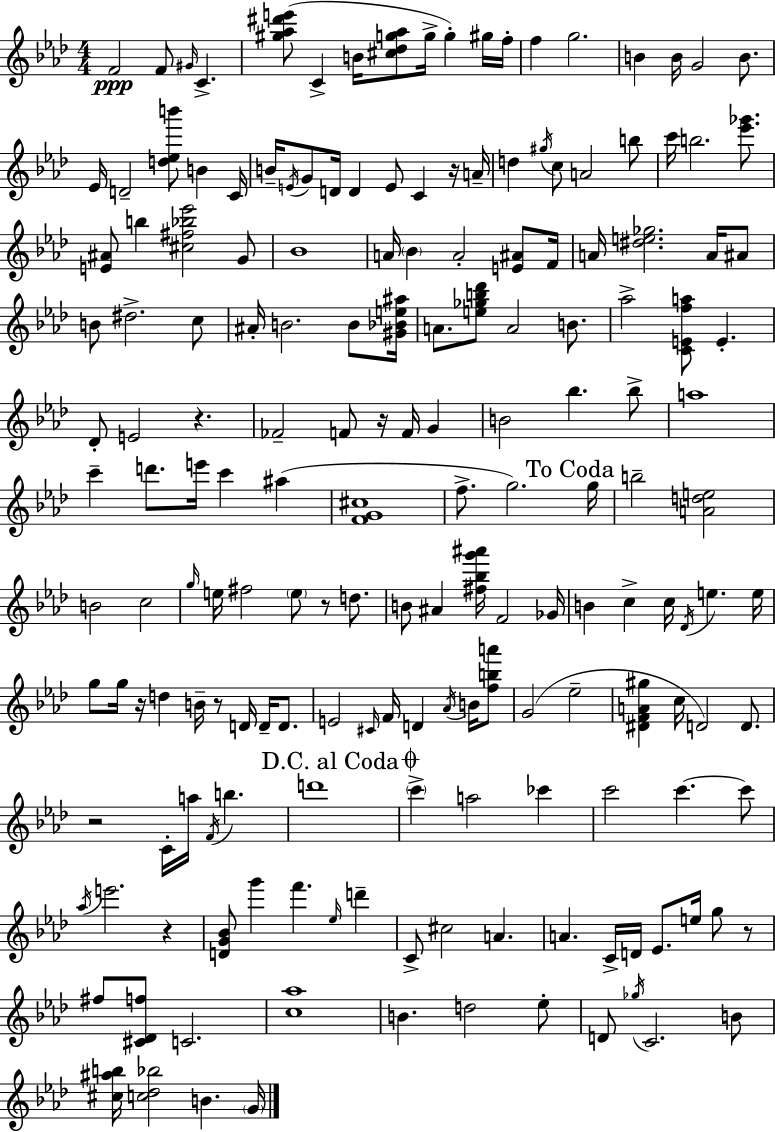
X:1
T:
M:4/4
L:1/8
K:Ab
!ppp!F4 F {^G/2} !accent!C3 | ([^ga^d'=e'] !accent!C2 =B/2 [^c_d=ga] !accent!=g/2 .=g2) ^g/2 .f/2 | f2 g6 | =B2 =B/2 G4 =B3/2 |
E/2 !tenuto!=D4 [=de=b'] =B2 C/2 | !tenuto!=B/2 {/=E/2} G =D/2 =D2 =E C2 z/2 !tenuto!=A/2 | =d2 {/^g/2} c =A4 =b | c'/2 =b6 [e'_g']3/2 |
[=E^A] =b2 [^c^f_b_e']4 G | B8 | =A/2 B2 .=A4 [=E^A] F/2 | =A/2 [^d=e_g]6 =A/2 ^A |
=B !accent!^d6 c | .^A/2 =B6 =B [^G_B=e^a]/2 | =A3/2 [=e_g=bd'] =A4 =B3/2 | !accent!a4 [C=Ef=a] .=E3 |
.D =E4 z3 | !tenuto!_F4 =F z/2 =F/2 G2 | =B4 _b3 !accent!_b | =a8 |
!tenuto!c'2 =d'3/2 =e'/2 c'2 (^a2 | [FG^c]8 | !accent!f3/2 g6) g/2 "^To Coda"| !tenuto!=b4 [=A=d=e]4 |
=B4 c4 | {g/2} =e/2 ^f4 =e z =d3/2 | =B ^A2 [^f_bg'^a']/2 =F4 _G/2 | =B2 !accent!c2 c/2 {/D/2} =e3 =e/2 |
g g/2 z/2 =d2 !tenuto!=B/2 z =D/2 !tenuto!=D/2 =D3/2 | =E4 {^C/2} F/2 =D2 {/A/2} =B/2 [f=b=a'] | (G4 !tenuto!e4 | [^DF=A^g]2 c/2 =D4) =D3/2 |
z4 .C/2 =a/2 {/F/2} =b3 | =d'8 "^D.C. al Coda"| !coda!!accent!c'2 =a4 _c'2 | c'4 c'3- c' |
{/a/2} =e'6 z2 | [=DGB] g'2 f'3 {e/2} !tenuto!=d'2 | !accent!C ^c4 =A3 | =A3 !accent!C/2 =D/2 E3/2 =e/2 g z |
^f [^CD=f] =C6 | [ca]8 | =B3 =d4 .e | =D {/_g/2} C6 =B |
[^c^a=b]/2 [=cd_b]4 =B3 G/2 |]